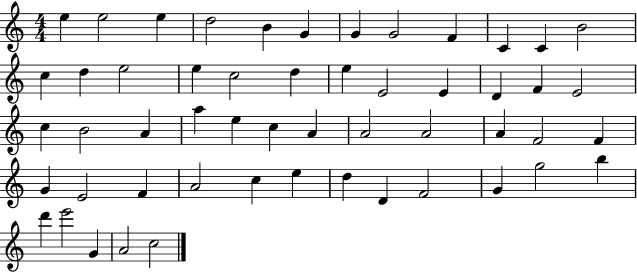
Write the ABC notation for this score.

X:1
T:
M:4/4
L:1/8
K:C
e2 e4 e2 | d4 B2 G2 | G2 G4 F2 | C2 C2 B4 |
c2 d2 e4 | e2 c4 d2 | e2 E4 E2 | D2 F2 E4 |
c2 B4 A2 | a2 e2 c2 A2 | A4 A4 | A2 F4 F2 |
G2 E4 F2 | A4 c2 e2 | d2 D2 F4 | G2 g4 b2 |
d'2 e'4 G2 | A4 c4 |]